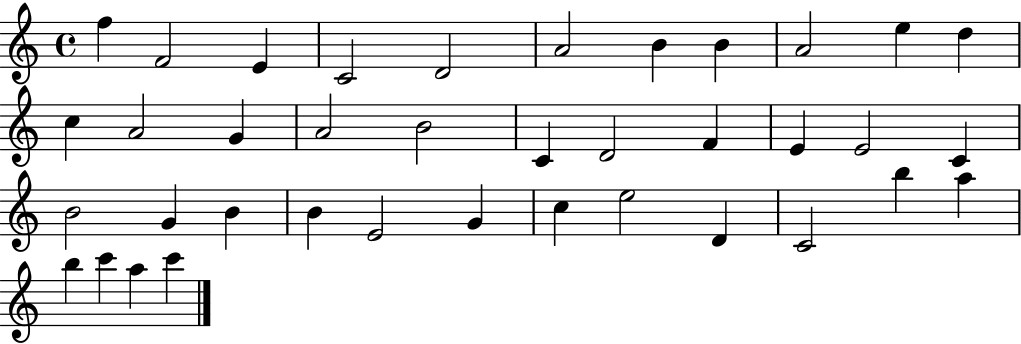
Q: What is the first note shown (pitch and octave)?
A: F5